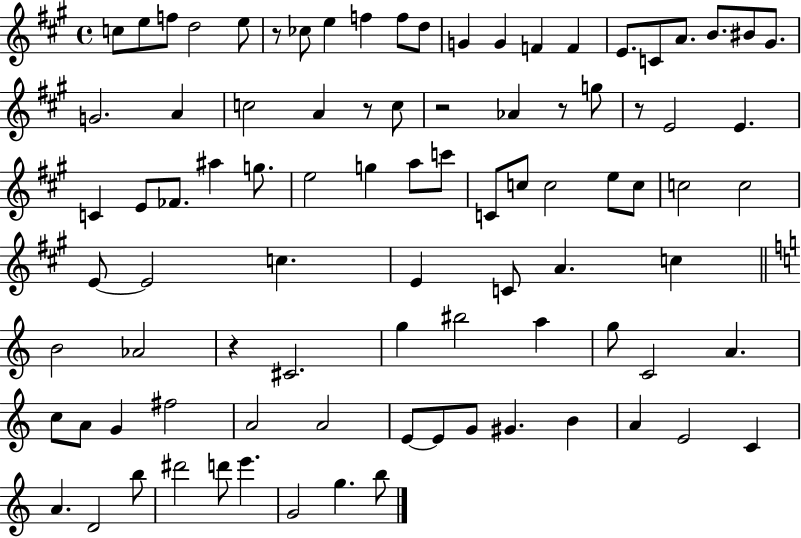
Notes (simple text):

C5/e E5/e F5/e D5/h E5/e R/e Cb5/e E5/q F5/q F5/e D5/e G4/q G4/q F4/q F4/q E4/e. C4/e A4/e. B4/e. B#4/e G#4/e. G4/h. A4/q C5/h A4/q R/e C5/e R/h Ab4/q R/e G5/e R/e E4/h E4/q. C4/q E4/e Fb4/e. A#5/q G5/e. E5/h G5/q A5/e C6/e C4/e C5/e C5/h E5/e C5/e C5/h C5/h E4/e E4/h C5/q. E4/q C4/e A4/q. C5/q B4/h Ab4/h R/q C#4/h. G5/q B#5/h A5/q G5/e C4/h A4/q. C5/e A4/e G4/q F#5/h A4/h A4/h E4/e E4/e G4/e G#4/q. B4/q A4/q E4/h C4/q A4/q. D4/h B5/e D#6/h D6/e E6/q. G4/h G5/q. B5/e